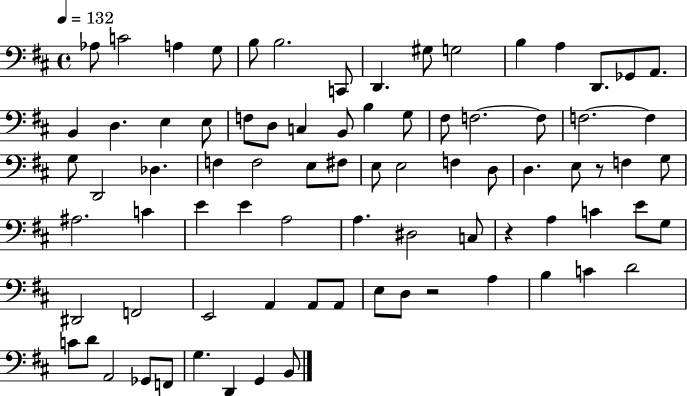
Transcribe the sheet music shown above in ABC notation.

X:1
T:
M:C
L:1/8
Q:1/4=132
K:D clef=bass
_A, =C4 =A,2 G, | B, B,6 =C,, | D,,3 ^G, =G,4 | B,2 A,2 D,,3/2 _G,, A,,3/2 |
B,,2 D,3 E,2 E, | =F, D, =C,2 B,, B,2 G, | F, =F,6- =F, | =F,6- =F,2 |
G, D,,4 _D,3 | =F,2 =F,4 E, ^F, | E, E,4 =F,2 D, | D,3 E, z =F,2 G, |
^A,6 =C2 | E2 E2 A,4 | A,3 ^D,4 =C, | z2 A,2 =C2 E G, |
^D,,4 =F,,4 | E,,4 A,,2 A,, A,, | E, D, z4 A,2 | B,2 =C2 D4 |
=C D A,,4 _G,, =F,, | G,3 D,,2 G,,2 B,, |]